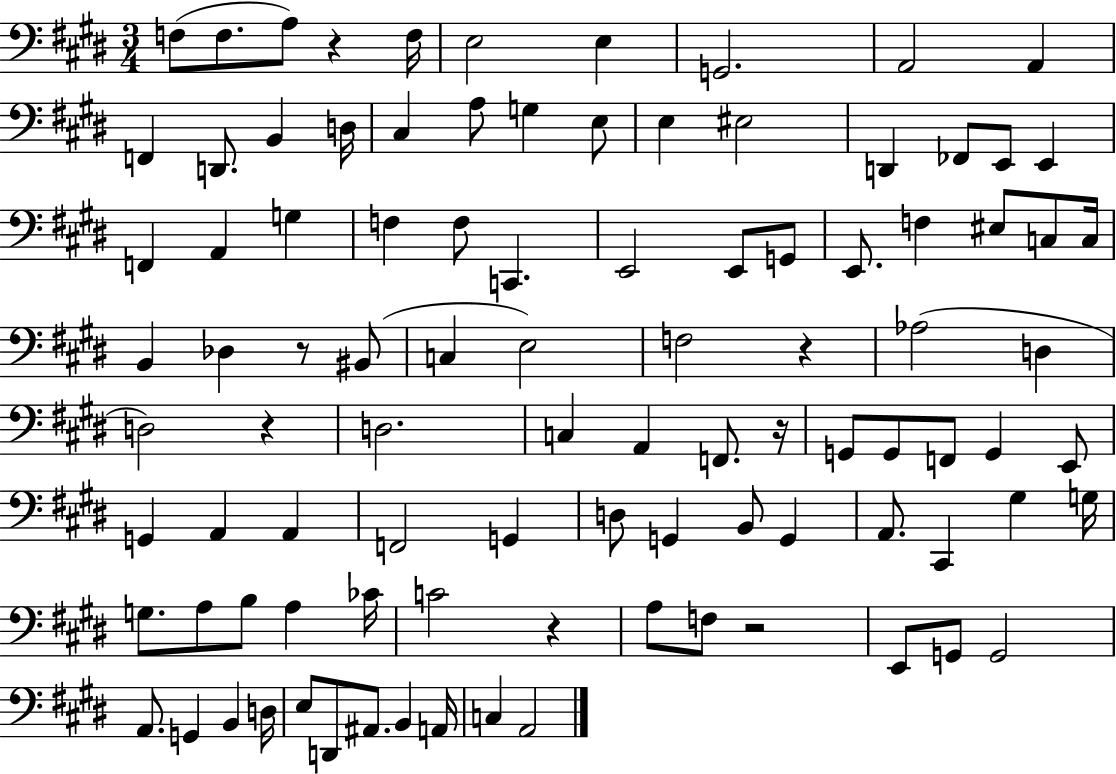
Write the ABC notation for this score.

X:1
T:
M:3/4
L:1/8
K:E clef=bass
(=F, =F,3/2 A,) z2 =F,/2 | E,4 E,2 | =G,,6 | A,,4 A,,2 |
=F,,2 =D,,3/2 B,,2 =D,/2 | C,2 A, =G,2 E, | E,2 ^E,4 | =D,,2 _F,, E,, E,,2 |
=F,,2 A,,2 =G,2 | =F,2 =F, =C,,3 | E,,4 E,, =G,, | E,,3/2 =F,2 ^E, =C, =C,/2 |
B,,2 _D,2 z (^B,, | =C,2 E,4) | =F,4 z2 | (_A,4 =D,2 |
=D,4) z2 | =D,6 | =C,2 A,,2 =F,,3/2 z/2 | =G,, =G,, =F,, =G,,2 E,, |
=G,,2 A,,2 A,,2 | =F,,4 =G,,2 | =D, =G,,2 B,, =G,,2 | A,,3/2 C,,2 G,2 =G,/2 |
=G,3/2 A, B, A,2 _C/2 | =C4 z2 | A, =F, z4 | E,, =G,, =G,,4 |
A,,3/2 =G,,2 B,,2 =D,/2 | E, =D,, ^A,,3/2 B,,2 =A,,/2 | =C,2 A,,4 |]